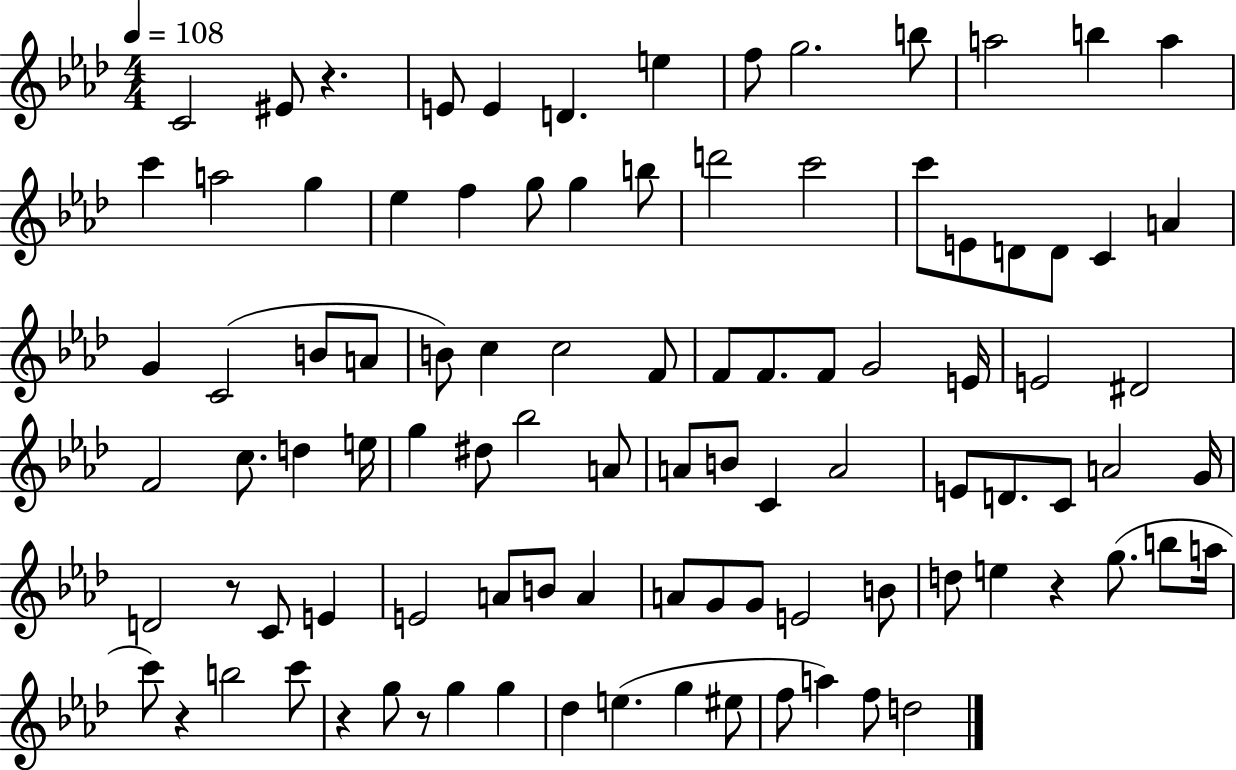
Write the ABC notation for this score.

X:1
T:
M:4/4
L:1/8
Q:1/4=108
K:Ab
C4 ^E z3 | =E =E2 =D3 =e2 | f g6 =b | =a4 =b2 =a2 |
c'2 =a4 g2 | e2 f2 g g2 =b | =d'4 c'4 | c' =E =D =D C2 =A2 |
G2 (C4 =B =A | =B) c2 c4 F | F F3/2 F G4 =E/2 | =E4 ^D4 |
F4 c3/2 =d2 =e/2 | g2 ^d b4 =A | =A =B C2 =A4 | =E =D3/2 C =A4 G/2 |
=D4 z C =E2 | =E4 =A =B =A2 | =A G G =E4 =B | =d =e2 z2 (g3/2 =b =a/2 |
c') z2 =b4 c' | z2 g z g2 g2 | d2 (=e3 g2 ^e | f =a2) f =d4 |]